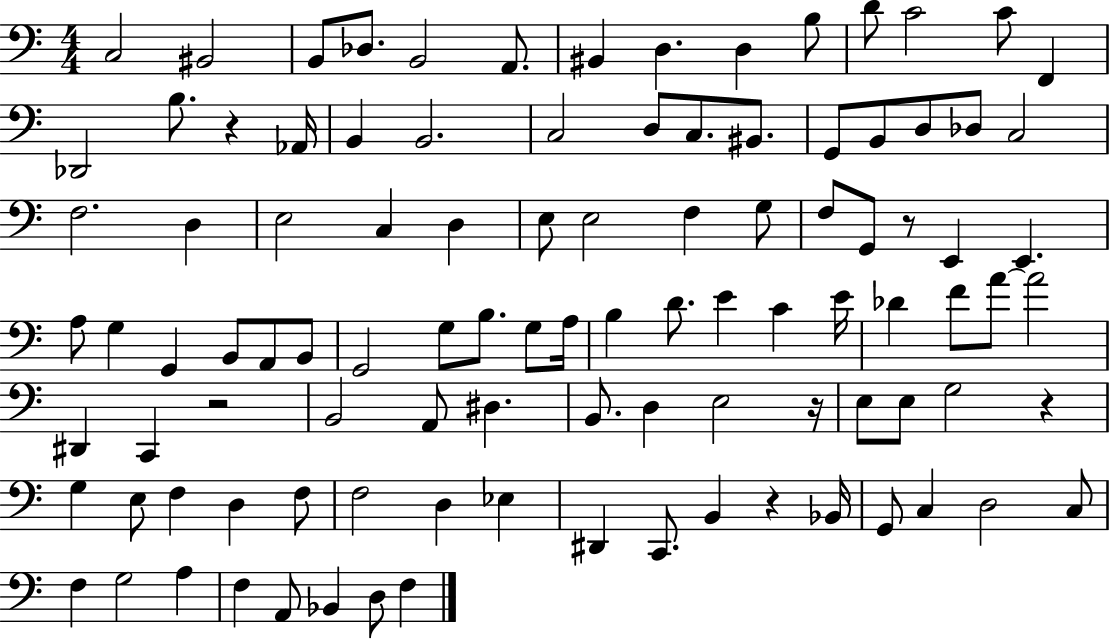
C3/h B#2/h B2/e Db3/e. B2/h A2/e. B#2/q D3/q. D3/q B3/e D4/e C4/h C4/e F2/q Db2/h B3/e. R/q Ab2/s B2/q B2/h. C3/h D3/e C3/e. B#2/e. G2/e B2/e D3/e Db3/e C3/h F3/h. D3/q E3/h C3/q D3/q E3/e E3/h F3/q G3/e F3/e G2/e R/e E2/q E2/q. A3/e G3/q G2/q B2/e A2/e B2/e G2/h G3/e B3/e. G3/e A3/s B3/q D4/e. E4/q C4/q E4/s Db4/q F4/e A4/e A4/h D#2/q C2/q R/h B2/h A2/e D#3/q. B2/e. D3/q E3/h R/s E3/e E3/e G3/h R/q G3/q E3/e F3/q D3/q F3/e F3/h D3/q Eb3/q D#2/q C2/e. B2/q R/q Bb2/s G2/e C3/q D3/h C3/e F3/q G3/h A3/q F3/q A2/e Bb2/q D3/e F3/q